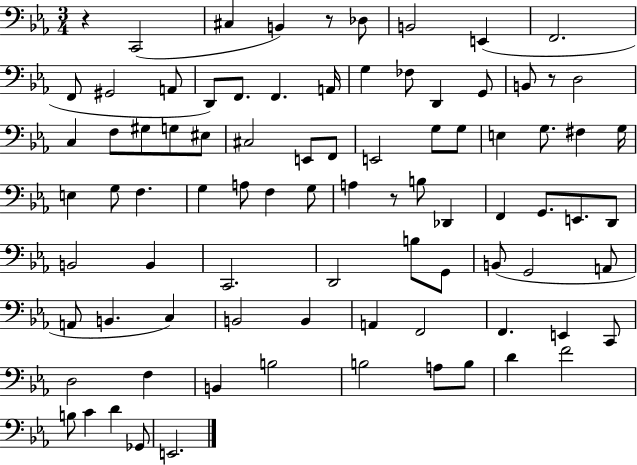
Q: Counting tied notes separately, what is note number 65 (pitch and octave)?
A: F2